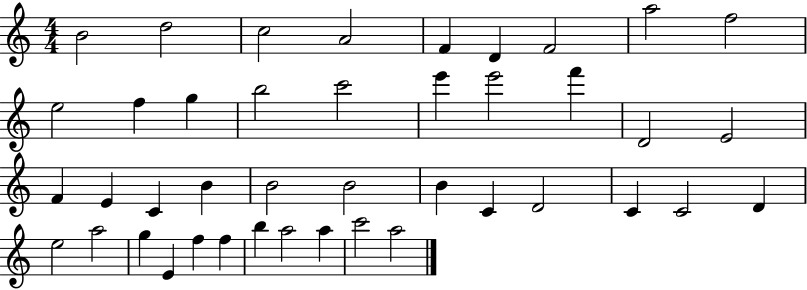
{
  \clef treble
  \numericTimeSignature
  \time 4/4
  \key c \major
  b'2 d''2 | c''2 a'2 | f'4 d'4 f'2 | a''2 f''2 | \break e''2 f''4 g''4 | b''2 c'''2 | e'''4 e'''2 f'''4 | d'2 e'2 | \break f'4 e'4 c'4 b'4 | b'2 b'2 | b'4 c'4 d'2 | c'4 c'2 d'4 | \break e''2 a''2 | g''4 e'4 f''4 f''4 | b''4 a''2 a''4 | c'''2 a''2 | \break \bar "|."
}